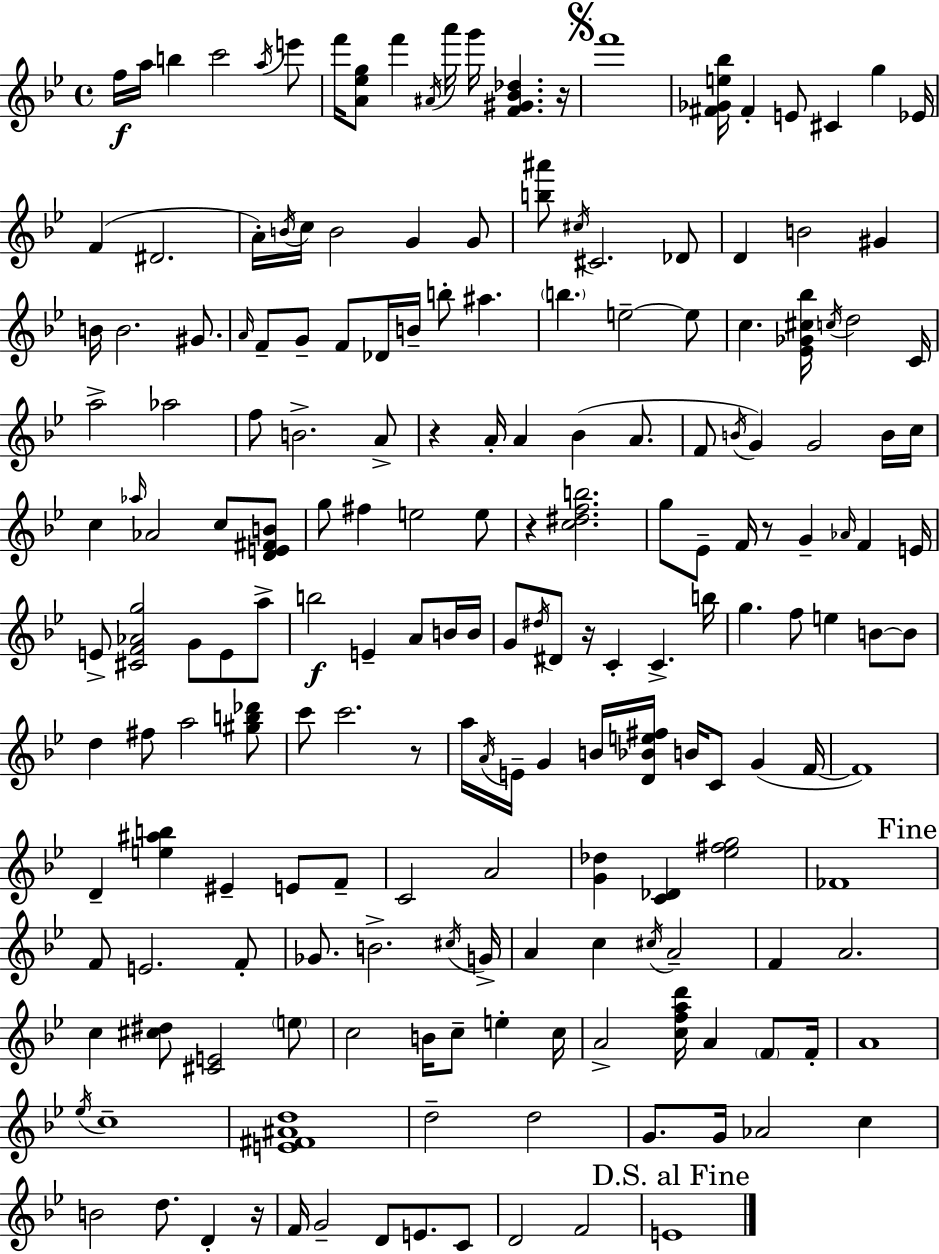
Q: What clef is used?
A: treble